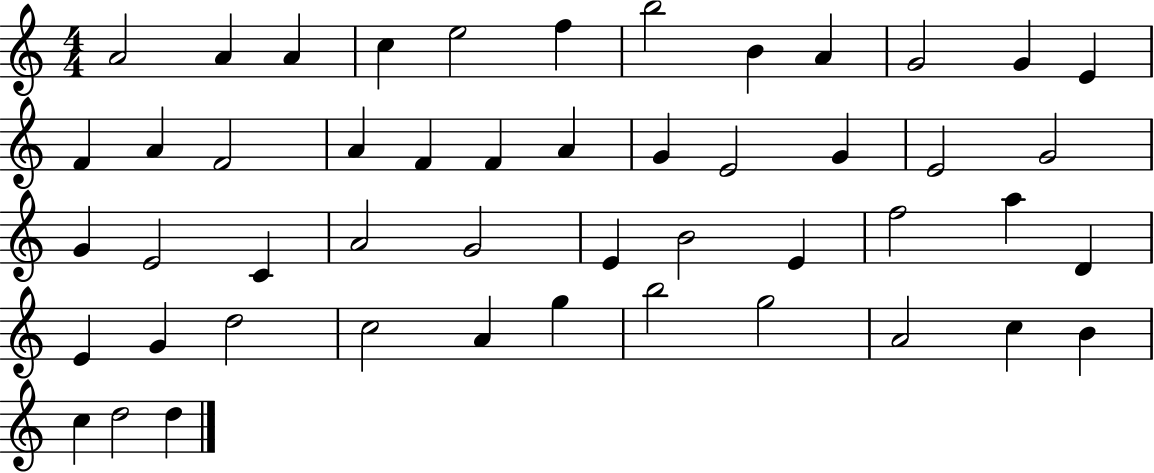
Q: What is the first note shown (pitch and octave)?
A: A4